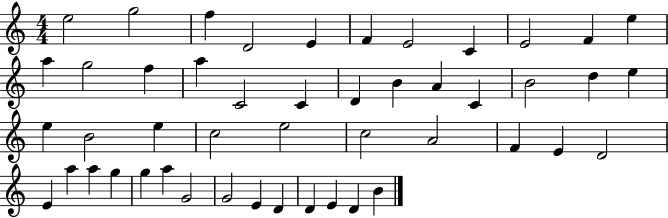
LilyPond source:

{
  \clef treble
  \numericTimeSignature
  \time 4/4
  \key c \major
  e''2 g''2 | f''4 d'2 e'4 | f'4 e'2 c'4 | e'2 f'4 e''4 | \break a''4 g''2 f''4 | a''4 c'2 c'4 | d'4 b'4 a'4 c'4 | b'2 d''4 e''4 | \break e''4 b'2 e''4 | c''2 e''2 | c''2 a'2 | f'4 e'4 d'2 | \break e'4 a''4 a''4 g''4 | g''4 a''4 g'2 | g'2 e'4 d'4 | d'4 e'4 d'4 b'4 | \break \bar "|."
}